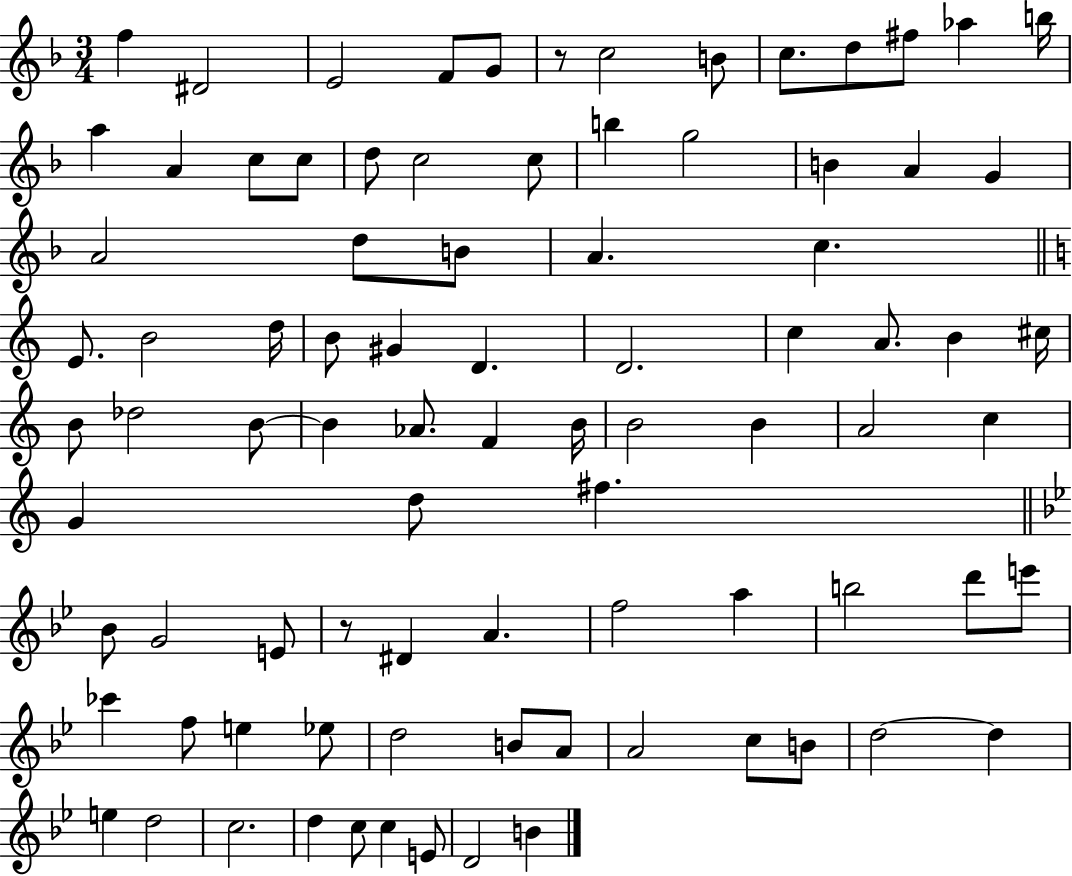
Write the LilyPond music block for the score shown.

{
  \clef treble
  \numericTimeSignature
  \time 3/4
  \key f \major
  f''4 dis'2 | e'2 f'8 g'8 | r8 c''2 b'8 | c''8. d''8 fis''8 aes''4 b''16 | \break a''4 a'4 c''8 c''8 | d''8 c''2 c''8 | b''4 g''2 | b'4 a'4 g'4 | \break a'2 d''8 b'8 | a'4. c''4. | \bar "||" \break \key c \major e'8. b'2 d''16 | b'8 gis'4 d'4. | d'2. | c''4 a'8. b'4 cis''16 | \break b'8 des''2 b'8~ | b'4 aes'8. f'4 b'16 | b'2 b'4 | a'2 c''4 | \break g'4 d''8 fis''4. | \bar "||" \break \key bes \major bes'8 g'2 e'8 | r8 dis'4 a'4. | f''2 a''4 | b''2 d'''8 e'''8 | \break ces'''4 f''8 e''4 ees''8 | d''2 b'8 a'8 | a'2 c''8 b'8 | d''2~ d''4 | \break e''4 d''2 | c''2. | d''4 c''8 c''4 e'8 | d'2 b'4 | \break \bar "|."
}